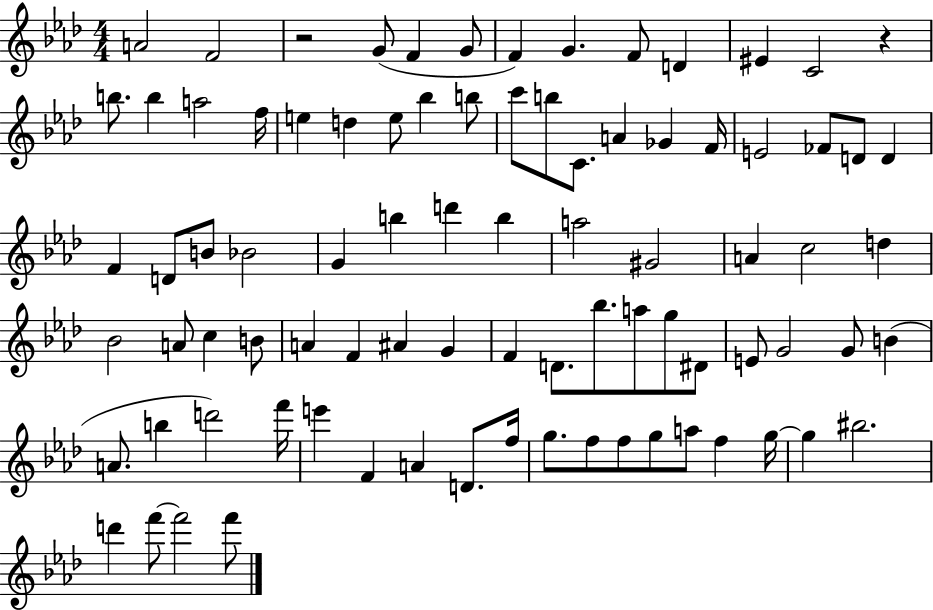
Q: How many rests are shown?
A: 2